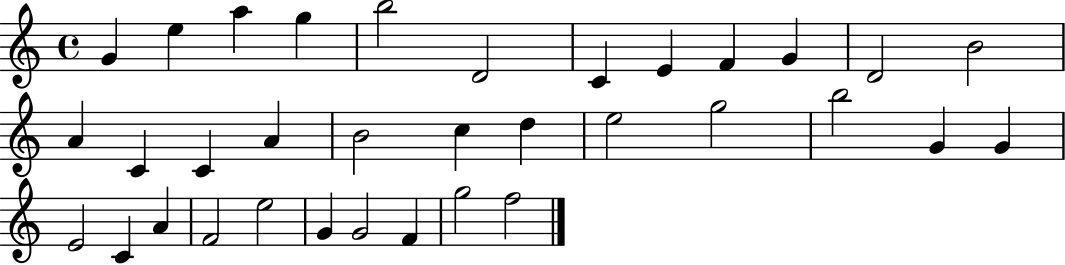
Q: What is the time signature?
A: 4/4